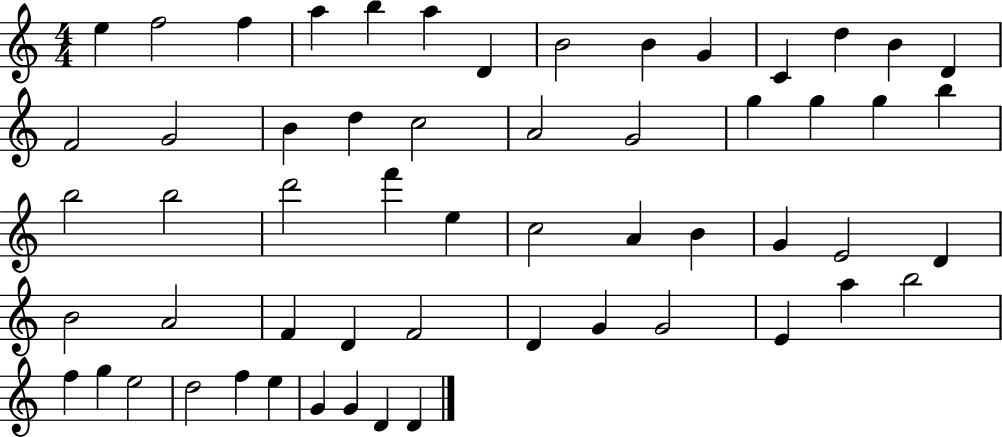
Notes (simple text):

E5/q F5/h F5/q A5/q B5/q A5/q D4/q B4/h B4/q G4/q C4/q D5/q B4/q D4/q F4/h G4/h B4/q D5/q C5/h A4/h G4/h G5/q G5/q G5/q B5/q B5/h B5/h D6/h F6/q E5/q C5/h A4/q B4/q G4/q E4/h D4/q B4/h A4/h F4/q D4/q F4/h D4/q G4/q G4/h E4/q A5/q B5/h F5/q G5/q E5/h D5/h F5/q E5/q G4/q G4/q D4/q D4/q